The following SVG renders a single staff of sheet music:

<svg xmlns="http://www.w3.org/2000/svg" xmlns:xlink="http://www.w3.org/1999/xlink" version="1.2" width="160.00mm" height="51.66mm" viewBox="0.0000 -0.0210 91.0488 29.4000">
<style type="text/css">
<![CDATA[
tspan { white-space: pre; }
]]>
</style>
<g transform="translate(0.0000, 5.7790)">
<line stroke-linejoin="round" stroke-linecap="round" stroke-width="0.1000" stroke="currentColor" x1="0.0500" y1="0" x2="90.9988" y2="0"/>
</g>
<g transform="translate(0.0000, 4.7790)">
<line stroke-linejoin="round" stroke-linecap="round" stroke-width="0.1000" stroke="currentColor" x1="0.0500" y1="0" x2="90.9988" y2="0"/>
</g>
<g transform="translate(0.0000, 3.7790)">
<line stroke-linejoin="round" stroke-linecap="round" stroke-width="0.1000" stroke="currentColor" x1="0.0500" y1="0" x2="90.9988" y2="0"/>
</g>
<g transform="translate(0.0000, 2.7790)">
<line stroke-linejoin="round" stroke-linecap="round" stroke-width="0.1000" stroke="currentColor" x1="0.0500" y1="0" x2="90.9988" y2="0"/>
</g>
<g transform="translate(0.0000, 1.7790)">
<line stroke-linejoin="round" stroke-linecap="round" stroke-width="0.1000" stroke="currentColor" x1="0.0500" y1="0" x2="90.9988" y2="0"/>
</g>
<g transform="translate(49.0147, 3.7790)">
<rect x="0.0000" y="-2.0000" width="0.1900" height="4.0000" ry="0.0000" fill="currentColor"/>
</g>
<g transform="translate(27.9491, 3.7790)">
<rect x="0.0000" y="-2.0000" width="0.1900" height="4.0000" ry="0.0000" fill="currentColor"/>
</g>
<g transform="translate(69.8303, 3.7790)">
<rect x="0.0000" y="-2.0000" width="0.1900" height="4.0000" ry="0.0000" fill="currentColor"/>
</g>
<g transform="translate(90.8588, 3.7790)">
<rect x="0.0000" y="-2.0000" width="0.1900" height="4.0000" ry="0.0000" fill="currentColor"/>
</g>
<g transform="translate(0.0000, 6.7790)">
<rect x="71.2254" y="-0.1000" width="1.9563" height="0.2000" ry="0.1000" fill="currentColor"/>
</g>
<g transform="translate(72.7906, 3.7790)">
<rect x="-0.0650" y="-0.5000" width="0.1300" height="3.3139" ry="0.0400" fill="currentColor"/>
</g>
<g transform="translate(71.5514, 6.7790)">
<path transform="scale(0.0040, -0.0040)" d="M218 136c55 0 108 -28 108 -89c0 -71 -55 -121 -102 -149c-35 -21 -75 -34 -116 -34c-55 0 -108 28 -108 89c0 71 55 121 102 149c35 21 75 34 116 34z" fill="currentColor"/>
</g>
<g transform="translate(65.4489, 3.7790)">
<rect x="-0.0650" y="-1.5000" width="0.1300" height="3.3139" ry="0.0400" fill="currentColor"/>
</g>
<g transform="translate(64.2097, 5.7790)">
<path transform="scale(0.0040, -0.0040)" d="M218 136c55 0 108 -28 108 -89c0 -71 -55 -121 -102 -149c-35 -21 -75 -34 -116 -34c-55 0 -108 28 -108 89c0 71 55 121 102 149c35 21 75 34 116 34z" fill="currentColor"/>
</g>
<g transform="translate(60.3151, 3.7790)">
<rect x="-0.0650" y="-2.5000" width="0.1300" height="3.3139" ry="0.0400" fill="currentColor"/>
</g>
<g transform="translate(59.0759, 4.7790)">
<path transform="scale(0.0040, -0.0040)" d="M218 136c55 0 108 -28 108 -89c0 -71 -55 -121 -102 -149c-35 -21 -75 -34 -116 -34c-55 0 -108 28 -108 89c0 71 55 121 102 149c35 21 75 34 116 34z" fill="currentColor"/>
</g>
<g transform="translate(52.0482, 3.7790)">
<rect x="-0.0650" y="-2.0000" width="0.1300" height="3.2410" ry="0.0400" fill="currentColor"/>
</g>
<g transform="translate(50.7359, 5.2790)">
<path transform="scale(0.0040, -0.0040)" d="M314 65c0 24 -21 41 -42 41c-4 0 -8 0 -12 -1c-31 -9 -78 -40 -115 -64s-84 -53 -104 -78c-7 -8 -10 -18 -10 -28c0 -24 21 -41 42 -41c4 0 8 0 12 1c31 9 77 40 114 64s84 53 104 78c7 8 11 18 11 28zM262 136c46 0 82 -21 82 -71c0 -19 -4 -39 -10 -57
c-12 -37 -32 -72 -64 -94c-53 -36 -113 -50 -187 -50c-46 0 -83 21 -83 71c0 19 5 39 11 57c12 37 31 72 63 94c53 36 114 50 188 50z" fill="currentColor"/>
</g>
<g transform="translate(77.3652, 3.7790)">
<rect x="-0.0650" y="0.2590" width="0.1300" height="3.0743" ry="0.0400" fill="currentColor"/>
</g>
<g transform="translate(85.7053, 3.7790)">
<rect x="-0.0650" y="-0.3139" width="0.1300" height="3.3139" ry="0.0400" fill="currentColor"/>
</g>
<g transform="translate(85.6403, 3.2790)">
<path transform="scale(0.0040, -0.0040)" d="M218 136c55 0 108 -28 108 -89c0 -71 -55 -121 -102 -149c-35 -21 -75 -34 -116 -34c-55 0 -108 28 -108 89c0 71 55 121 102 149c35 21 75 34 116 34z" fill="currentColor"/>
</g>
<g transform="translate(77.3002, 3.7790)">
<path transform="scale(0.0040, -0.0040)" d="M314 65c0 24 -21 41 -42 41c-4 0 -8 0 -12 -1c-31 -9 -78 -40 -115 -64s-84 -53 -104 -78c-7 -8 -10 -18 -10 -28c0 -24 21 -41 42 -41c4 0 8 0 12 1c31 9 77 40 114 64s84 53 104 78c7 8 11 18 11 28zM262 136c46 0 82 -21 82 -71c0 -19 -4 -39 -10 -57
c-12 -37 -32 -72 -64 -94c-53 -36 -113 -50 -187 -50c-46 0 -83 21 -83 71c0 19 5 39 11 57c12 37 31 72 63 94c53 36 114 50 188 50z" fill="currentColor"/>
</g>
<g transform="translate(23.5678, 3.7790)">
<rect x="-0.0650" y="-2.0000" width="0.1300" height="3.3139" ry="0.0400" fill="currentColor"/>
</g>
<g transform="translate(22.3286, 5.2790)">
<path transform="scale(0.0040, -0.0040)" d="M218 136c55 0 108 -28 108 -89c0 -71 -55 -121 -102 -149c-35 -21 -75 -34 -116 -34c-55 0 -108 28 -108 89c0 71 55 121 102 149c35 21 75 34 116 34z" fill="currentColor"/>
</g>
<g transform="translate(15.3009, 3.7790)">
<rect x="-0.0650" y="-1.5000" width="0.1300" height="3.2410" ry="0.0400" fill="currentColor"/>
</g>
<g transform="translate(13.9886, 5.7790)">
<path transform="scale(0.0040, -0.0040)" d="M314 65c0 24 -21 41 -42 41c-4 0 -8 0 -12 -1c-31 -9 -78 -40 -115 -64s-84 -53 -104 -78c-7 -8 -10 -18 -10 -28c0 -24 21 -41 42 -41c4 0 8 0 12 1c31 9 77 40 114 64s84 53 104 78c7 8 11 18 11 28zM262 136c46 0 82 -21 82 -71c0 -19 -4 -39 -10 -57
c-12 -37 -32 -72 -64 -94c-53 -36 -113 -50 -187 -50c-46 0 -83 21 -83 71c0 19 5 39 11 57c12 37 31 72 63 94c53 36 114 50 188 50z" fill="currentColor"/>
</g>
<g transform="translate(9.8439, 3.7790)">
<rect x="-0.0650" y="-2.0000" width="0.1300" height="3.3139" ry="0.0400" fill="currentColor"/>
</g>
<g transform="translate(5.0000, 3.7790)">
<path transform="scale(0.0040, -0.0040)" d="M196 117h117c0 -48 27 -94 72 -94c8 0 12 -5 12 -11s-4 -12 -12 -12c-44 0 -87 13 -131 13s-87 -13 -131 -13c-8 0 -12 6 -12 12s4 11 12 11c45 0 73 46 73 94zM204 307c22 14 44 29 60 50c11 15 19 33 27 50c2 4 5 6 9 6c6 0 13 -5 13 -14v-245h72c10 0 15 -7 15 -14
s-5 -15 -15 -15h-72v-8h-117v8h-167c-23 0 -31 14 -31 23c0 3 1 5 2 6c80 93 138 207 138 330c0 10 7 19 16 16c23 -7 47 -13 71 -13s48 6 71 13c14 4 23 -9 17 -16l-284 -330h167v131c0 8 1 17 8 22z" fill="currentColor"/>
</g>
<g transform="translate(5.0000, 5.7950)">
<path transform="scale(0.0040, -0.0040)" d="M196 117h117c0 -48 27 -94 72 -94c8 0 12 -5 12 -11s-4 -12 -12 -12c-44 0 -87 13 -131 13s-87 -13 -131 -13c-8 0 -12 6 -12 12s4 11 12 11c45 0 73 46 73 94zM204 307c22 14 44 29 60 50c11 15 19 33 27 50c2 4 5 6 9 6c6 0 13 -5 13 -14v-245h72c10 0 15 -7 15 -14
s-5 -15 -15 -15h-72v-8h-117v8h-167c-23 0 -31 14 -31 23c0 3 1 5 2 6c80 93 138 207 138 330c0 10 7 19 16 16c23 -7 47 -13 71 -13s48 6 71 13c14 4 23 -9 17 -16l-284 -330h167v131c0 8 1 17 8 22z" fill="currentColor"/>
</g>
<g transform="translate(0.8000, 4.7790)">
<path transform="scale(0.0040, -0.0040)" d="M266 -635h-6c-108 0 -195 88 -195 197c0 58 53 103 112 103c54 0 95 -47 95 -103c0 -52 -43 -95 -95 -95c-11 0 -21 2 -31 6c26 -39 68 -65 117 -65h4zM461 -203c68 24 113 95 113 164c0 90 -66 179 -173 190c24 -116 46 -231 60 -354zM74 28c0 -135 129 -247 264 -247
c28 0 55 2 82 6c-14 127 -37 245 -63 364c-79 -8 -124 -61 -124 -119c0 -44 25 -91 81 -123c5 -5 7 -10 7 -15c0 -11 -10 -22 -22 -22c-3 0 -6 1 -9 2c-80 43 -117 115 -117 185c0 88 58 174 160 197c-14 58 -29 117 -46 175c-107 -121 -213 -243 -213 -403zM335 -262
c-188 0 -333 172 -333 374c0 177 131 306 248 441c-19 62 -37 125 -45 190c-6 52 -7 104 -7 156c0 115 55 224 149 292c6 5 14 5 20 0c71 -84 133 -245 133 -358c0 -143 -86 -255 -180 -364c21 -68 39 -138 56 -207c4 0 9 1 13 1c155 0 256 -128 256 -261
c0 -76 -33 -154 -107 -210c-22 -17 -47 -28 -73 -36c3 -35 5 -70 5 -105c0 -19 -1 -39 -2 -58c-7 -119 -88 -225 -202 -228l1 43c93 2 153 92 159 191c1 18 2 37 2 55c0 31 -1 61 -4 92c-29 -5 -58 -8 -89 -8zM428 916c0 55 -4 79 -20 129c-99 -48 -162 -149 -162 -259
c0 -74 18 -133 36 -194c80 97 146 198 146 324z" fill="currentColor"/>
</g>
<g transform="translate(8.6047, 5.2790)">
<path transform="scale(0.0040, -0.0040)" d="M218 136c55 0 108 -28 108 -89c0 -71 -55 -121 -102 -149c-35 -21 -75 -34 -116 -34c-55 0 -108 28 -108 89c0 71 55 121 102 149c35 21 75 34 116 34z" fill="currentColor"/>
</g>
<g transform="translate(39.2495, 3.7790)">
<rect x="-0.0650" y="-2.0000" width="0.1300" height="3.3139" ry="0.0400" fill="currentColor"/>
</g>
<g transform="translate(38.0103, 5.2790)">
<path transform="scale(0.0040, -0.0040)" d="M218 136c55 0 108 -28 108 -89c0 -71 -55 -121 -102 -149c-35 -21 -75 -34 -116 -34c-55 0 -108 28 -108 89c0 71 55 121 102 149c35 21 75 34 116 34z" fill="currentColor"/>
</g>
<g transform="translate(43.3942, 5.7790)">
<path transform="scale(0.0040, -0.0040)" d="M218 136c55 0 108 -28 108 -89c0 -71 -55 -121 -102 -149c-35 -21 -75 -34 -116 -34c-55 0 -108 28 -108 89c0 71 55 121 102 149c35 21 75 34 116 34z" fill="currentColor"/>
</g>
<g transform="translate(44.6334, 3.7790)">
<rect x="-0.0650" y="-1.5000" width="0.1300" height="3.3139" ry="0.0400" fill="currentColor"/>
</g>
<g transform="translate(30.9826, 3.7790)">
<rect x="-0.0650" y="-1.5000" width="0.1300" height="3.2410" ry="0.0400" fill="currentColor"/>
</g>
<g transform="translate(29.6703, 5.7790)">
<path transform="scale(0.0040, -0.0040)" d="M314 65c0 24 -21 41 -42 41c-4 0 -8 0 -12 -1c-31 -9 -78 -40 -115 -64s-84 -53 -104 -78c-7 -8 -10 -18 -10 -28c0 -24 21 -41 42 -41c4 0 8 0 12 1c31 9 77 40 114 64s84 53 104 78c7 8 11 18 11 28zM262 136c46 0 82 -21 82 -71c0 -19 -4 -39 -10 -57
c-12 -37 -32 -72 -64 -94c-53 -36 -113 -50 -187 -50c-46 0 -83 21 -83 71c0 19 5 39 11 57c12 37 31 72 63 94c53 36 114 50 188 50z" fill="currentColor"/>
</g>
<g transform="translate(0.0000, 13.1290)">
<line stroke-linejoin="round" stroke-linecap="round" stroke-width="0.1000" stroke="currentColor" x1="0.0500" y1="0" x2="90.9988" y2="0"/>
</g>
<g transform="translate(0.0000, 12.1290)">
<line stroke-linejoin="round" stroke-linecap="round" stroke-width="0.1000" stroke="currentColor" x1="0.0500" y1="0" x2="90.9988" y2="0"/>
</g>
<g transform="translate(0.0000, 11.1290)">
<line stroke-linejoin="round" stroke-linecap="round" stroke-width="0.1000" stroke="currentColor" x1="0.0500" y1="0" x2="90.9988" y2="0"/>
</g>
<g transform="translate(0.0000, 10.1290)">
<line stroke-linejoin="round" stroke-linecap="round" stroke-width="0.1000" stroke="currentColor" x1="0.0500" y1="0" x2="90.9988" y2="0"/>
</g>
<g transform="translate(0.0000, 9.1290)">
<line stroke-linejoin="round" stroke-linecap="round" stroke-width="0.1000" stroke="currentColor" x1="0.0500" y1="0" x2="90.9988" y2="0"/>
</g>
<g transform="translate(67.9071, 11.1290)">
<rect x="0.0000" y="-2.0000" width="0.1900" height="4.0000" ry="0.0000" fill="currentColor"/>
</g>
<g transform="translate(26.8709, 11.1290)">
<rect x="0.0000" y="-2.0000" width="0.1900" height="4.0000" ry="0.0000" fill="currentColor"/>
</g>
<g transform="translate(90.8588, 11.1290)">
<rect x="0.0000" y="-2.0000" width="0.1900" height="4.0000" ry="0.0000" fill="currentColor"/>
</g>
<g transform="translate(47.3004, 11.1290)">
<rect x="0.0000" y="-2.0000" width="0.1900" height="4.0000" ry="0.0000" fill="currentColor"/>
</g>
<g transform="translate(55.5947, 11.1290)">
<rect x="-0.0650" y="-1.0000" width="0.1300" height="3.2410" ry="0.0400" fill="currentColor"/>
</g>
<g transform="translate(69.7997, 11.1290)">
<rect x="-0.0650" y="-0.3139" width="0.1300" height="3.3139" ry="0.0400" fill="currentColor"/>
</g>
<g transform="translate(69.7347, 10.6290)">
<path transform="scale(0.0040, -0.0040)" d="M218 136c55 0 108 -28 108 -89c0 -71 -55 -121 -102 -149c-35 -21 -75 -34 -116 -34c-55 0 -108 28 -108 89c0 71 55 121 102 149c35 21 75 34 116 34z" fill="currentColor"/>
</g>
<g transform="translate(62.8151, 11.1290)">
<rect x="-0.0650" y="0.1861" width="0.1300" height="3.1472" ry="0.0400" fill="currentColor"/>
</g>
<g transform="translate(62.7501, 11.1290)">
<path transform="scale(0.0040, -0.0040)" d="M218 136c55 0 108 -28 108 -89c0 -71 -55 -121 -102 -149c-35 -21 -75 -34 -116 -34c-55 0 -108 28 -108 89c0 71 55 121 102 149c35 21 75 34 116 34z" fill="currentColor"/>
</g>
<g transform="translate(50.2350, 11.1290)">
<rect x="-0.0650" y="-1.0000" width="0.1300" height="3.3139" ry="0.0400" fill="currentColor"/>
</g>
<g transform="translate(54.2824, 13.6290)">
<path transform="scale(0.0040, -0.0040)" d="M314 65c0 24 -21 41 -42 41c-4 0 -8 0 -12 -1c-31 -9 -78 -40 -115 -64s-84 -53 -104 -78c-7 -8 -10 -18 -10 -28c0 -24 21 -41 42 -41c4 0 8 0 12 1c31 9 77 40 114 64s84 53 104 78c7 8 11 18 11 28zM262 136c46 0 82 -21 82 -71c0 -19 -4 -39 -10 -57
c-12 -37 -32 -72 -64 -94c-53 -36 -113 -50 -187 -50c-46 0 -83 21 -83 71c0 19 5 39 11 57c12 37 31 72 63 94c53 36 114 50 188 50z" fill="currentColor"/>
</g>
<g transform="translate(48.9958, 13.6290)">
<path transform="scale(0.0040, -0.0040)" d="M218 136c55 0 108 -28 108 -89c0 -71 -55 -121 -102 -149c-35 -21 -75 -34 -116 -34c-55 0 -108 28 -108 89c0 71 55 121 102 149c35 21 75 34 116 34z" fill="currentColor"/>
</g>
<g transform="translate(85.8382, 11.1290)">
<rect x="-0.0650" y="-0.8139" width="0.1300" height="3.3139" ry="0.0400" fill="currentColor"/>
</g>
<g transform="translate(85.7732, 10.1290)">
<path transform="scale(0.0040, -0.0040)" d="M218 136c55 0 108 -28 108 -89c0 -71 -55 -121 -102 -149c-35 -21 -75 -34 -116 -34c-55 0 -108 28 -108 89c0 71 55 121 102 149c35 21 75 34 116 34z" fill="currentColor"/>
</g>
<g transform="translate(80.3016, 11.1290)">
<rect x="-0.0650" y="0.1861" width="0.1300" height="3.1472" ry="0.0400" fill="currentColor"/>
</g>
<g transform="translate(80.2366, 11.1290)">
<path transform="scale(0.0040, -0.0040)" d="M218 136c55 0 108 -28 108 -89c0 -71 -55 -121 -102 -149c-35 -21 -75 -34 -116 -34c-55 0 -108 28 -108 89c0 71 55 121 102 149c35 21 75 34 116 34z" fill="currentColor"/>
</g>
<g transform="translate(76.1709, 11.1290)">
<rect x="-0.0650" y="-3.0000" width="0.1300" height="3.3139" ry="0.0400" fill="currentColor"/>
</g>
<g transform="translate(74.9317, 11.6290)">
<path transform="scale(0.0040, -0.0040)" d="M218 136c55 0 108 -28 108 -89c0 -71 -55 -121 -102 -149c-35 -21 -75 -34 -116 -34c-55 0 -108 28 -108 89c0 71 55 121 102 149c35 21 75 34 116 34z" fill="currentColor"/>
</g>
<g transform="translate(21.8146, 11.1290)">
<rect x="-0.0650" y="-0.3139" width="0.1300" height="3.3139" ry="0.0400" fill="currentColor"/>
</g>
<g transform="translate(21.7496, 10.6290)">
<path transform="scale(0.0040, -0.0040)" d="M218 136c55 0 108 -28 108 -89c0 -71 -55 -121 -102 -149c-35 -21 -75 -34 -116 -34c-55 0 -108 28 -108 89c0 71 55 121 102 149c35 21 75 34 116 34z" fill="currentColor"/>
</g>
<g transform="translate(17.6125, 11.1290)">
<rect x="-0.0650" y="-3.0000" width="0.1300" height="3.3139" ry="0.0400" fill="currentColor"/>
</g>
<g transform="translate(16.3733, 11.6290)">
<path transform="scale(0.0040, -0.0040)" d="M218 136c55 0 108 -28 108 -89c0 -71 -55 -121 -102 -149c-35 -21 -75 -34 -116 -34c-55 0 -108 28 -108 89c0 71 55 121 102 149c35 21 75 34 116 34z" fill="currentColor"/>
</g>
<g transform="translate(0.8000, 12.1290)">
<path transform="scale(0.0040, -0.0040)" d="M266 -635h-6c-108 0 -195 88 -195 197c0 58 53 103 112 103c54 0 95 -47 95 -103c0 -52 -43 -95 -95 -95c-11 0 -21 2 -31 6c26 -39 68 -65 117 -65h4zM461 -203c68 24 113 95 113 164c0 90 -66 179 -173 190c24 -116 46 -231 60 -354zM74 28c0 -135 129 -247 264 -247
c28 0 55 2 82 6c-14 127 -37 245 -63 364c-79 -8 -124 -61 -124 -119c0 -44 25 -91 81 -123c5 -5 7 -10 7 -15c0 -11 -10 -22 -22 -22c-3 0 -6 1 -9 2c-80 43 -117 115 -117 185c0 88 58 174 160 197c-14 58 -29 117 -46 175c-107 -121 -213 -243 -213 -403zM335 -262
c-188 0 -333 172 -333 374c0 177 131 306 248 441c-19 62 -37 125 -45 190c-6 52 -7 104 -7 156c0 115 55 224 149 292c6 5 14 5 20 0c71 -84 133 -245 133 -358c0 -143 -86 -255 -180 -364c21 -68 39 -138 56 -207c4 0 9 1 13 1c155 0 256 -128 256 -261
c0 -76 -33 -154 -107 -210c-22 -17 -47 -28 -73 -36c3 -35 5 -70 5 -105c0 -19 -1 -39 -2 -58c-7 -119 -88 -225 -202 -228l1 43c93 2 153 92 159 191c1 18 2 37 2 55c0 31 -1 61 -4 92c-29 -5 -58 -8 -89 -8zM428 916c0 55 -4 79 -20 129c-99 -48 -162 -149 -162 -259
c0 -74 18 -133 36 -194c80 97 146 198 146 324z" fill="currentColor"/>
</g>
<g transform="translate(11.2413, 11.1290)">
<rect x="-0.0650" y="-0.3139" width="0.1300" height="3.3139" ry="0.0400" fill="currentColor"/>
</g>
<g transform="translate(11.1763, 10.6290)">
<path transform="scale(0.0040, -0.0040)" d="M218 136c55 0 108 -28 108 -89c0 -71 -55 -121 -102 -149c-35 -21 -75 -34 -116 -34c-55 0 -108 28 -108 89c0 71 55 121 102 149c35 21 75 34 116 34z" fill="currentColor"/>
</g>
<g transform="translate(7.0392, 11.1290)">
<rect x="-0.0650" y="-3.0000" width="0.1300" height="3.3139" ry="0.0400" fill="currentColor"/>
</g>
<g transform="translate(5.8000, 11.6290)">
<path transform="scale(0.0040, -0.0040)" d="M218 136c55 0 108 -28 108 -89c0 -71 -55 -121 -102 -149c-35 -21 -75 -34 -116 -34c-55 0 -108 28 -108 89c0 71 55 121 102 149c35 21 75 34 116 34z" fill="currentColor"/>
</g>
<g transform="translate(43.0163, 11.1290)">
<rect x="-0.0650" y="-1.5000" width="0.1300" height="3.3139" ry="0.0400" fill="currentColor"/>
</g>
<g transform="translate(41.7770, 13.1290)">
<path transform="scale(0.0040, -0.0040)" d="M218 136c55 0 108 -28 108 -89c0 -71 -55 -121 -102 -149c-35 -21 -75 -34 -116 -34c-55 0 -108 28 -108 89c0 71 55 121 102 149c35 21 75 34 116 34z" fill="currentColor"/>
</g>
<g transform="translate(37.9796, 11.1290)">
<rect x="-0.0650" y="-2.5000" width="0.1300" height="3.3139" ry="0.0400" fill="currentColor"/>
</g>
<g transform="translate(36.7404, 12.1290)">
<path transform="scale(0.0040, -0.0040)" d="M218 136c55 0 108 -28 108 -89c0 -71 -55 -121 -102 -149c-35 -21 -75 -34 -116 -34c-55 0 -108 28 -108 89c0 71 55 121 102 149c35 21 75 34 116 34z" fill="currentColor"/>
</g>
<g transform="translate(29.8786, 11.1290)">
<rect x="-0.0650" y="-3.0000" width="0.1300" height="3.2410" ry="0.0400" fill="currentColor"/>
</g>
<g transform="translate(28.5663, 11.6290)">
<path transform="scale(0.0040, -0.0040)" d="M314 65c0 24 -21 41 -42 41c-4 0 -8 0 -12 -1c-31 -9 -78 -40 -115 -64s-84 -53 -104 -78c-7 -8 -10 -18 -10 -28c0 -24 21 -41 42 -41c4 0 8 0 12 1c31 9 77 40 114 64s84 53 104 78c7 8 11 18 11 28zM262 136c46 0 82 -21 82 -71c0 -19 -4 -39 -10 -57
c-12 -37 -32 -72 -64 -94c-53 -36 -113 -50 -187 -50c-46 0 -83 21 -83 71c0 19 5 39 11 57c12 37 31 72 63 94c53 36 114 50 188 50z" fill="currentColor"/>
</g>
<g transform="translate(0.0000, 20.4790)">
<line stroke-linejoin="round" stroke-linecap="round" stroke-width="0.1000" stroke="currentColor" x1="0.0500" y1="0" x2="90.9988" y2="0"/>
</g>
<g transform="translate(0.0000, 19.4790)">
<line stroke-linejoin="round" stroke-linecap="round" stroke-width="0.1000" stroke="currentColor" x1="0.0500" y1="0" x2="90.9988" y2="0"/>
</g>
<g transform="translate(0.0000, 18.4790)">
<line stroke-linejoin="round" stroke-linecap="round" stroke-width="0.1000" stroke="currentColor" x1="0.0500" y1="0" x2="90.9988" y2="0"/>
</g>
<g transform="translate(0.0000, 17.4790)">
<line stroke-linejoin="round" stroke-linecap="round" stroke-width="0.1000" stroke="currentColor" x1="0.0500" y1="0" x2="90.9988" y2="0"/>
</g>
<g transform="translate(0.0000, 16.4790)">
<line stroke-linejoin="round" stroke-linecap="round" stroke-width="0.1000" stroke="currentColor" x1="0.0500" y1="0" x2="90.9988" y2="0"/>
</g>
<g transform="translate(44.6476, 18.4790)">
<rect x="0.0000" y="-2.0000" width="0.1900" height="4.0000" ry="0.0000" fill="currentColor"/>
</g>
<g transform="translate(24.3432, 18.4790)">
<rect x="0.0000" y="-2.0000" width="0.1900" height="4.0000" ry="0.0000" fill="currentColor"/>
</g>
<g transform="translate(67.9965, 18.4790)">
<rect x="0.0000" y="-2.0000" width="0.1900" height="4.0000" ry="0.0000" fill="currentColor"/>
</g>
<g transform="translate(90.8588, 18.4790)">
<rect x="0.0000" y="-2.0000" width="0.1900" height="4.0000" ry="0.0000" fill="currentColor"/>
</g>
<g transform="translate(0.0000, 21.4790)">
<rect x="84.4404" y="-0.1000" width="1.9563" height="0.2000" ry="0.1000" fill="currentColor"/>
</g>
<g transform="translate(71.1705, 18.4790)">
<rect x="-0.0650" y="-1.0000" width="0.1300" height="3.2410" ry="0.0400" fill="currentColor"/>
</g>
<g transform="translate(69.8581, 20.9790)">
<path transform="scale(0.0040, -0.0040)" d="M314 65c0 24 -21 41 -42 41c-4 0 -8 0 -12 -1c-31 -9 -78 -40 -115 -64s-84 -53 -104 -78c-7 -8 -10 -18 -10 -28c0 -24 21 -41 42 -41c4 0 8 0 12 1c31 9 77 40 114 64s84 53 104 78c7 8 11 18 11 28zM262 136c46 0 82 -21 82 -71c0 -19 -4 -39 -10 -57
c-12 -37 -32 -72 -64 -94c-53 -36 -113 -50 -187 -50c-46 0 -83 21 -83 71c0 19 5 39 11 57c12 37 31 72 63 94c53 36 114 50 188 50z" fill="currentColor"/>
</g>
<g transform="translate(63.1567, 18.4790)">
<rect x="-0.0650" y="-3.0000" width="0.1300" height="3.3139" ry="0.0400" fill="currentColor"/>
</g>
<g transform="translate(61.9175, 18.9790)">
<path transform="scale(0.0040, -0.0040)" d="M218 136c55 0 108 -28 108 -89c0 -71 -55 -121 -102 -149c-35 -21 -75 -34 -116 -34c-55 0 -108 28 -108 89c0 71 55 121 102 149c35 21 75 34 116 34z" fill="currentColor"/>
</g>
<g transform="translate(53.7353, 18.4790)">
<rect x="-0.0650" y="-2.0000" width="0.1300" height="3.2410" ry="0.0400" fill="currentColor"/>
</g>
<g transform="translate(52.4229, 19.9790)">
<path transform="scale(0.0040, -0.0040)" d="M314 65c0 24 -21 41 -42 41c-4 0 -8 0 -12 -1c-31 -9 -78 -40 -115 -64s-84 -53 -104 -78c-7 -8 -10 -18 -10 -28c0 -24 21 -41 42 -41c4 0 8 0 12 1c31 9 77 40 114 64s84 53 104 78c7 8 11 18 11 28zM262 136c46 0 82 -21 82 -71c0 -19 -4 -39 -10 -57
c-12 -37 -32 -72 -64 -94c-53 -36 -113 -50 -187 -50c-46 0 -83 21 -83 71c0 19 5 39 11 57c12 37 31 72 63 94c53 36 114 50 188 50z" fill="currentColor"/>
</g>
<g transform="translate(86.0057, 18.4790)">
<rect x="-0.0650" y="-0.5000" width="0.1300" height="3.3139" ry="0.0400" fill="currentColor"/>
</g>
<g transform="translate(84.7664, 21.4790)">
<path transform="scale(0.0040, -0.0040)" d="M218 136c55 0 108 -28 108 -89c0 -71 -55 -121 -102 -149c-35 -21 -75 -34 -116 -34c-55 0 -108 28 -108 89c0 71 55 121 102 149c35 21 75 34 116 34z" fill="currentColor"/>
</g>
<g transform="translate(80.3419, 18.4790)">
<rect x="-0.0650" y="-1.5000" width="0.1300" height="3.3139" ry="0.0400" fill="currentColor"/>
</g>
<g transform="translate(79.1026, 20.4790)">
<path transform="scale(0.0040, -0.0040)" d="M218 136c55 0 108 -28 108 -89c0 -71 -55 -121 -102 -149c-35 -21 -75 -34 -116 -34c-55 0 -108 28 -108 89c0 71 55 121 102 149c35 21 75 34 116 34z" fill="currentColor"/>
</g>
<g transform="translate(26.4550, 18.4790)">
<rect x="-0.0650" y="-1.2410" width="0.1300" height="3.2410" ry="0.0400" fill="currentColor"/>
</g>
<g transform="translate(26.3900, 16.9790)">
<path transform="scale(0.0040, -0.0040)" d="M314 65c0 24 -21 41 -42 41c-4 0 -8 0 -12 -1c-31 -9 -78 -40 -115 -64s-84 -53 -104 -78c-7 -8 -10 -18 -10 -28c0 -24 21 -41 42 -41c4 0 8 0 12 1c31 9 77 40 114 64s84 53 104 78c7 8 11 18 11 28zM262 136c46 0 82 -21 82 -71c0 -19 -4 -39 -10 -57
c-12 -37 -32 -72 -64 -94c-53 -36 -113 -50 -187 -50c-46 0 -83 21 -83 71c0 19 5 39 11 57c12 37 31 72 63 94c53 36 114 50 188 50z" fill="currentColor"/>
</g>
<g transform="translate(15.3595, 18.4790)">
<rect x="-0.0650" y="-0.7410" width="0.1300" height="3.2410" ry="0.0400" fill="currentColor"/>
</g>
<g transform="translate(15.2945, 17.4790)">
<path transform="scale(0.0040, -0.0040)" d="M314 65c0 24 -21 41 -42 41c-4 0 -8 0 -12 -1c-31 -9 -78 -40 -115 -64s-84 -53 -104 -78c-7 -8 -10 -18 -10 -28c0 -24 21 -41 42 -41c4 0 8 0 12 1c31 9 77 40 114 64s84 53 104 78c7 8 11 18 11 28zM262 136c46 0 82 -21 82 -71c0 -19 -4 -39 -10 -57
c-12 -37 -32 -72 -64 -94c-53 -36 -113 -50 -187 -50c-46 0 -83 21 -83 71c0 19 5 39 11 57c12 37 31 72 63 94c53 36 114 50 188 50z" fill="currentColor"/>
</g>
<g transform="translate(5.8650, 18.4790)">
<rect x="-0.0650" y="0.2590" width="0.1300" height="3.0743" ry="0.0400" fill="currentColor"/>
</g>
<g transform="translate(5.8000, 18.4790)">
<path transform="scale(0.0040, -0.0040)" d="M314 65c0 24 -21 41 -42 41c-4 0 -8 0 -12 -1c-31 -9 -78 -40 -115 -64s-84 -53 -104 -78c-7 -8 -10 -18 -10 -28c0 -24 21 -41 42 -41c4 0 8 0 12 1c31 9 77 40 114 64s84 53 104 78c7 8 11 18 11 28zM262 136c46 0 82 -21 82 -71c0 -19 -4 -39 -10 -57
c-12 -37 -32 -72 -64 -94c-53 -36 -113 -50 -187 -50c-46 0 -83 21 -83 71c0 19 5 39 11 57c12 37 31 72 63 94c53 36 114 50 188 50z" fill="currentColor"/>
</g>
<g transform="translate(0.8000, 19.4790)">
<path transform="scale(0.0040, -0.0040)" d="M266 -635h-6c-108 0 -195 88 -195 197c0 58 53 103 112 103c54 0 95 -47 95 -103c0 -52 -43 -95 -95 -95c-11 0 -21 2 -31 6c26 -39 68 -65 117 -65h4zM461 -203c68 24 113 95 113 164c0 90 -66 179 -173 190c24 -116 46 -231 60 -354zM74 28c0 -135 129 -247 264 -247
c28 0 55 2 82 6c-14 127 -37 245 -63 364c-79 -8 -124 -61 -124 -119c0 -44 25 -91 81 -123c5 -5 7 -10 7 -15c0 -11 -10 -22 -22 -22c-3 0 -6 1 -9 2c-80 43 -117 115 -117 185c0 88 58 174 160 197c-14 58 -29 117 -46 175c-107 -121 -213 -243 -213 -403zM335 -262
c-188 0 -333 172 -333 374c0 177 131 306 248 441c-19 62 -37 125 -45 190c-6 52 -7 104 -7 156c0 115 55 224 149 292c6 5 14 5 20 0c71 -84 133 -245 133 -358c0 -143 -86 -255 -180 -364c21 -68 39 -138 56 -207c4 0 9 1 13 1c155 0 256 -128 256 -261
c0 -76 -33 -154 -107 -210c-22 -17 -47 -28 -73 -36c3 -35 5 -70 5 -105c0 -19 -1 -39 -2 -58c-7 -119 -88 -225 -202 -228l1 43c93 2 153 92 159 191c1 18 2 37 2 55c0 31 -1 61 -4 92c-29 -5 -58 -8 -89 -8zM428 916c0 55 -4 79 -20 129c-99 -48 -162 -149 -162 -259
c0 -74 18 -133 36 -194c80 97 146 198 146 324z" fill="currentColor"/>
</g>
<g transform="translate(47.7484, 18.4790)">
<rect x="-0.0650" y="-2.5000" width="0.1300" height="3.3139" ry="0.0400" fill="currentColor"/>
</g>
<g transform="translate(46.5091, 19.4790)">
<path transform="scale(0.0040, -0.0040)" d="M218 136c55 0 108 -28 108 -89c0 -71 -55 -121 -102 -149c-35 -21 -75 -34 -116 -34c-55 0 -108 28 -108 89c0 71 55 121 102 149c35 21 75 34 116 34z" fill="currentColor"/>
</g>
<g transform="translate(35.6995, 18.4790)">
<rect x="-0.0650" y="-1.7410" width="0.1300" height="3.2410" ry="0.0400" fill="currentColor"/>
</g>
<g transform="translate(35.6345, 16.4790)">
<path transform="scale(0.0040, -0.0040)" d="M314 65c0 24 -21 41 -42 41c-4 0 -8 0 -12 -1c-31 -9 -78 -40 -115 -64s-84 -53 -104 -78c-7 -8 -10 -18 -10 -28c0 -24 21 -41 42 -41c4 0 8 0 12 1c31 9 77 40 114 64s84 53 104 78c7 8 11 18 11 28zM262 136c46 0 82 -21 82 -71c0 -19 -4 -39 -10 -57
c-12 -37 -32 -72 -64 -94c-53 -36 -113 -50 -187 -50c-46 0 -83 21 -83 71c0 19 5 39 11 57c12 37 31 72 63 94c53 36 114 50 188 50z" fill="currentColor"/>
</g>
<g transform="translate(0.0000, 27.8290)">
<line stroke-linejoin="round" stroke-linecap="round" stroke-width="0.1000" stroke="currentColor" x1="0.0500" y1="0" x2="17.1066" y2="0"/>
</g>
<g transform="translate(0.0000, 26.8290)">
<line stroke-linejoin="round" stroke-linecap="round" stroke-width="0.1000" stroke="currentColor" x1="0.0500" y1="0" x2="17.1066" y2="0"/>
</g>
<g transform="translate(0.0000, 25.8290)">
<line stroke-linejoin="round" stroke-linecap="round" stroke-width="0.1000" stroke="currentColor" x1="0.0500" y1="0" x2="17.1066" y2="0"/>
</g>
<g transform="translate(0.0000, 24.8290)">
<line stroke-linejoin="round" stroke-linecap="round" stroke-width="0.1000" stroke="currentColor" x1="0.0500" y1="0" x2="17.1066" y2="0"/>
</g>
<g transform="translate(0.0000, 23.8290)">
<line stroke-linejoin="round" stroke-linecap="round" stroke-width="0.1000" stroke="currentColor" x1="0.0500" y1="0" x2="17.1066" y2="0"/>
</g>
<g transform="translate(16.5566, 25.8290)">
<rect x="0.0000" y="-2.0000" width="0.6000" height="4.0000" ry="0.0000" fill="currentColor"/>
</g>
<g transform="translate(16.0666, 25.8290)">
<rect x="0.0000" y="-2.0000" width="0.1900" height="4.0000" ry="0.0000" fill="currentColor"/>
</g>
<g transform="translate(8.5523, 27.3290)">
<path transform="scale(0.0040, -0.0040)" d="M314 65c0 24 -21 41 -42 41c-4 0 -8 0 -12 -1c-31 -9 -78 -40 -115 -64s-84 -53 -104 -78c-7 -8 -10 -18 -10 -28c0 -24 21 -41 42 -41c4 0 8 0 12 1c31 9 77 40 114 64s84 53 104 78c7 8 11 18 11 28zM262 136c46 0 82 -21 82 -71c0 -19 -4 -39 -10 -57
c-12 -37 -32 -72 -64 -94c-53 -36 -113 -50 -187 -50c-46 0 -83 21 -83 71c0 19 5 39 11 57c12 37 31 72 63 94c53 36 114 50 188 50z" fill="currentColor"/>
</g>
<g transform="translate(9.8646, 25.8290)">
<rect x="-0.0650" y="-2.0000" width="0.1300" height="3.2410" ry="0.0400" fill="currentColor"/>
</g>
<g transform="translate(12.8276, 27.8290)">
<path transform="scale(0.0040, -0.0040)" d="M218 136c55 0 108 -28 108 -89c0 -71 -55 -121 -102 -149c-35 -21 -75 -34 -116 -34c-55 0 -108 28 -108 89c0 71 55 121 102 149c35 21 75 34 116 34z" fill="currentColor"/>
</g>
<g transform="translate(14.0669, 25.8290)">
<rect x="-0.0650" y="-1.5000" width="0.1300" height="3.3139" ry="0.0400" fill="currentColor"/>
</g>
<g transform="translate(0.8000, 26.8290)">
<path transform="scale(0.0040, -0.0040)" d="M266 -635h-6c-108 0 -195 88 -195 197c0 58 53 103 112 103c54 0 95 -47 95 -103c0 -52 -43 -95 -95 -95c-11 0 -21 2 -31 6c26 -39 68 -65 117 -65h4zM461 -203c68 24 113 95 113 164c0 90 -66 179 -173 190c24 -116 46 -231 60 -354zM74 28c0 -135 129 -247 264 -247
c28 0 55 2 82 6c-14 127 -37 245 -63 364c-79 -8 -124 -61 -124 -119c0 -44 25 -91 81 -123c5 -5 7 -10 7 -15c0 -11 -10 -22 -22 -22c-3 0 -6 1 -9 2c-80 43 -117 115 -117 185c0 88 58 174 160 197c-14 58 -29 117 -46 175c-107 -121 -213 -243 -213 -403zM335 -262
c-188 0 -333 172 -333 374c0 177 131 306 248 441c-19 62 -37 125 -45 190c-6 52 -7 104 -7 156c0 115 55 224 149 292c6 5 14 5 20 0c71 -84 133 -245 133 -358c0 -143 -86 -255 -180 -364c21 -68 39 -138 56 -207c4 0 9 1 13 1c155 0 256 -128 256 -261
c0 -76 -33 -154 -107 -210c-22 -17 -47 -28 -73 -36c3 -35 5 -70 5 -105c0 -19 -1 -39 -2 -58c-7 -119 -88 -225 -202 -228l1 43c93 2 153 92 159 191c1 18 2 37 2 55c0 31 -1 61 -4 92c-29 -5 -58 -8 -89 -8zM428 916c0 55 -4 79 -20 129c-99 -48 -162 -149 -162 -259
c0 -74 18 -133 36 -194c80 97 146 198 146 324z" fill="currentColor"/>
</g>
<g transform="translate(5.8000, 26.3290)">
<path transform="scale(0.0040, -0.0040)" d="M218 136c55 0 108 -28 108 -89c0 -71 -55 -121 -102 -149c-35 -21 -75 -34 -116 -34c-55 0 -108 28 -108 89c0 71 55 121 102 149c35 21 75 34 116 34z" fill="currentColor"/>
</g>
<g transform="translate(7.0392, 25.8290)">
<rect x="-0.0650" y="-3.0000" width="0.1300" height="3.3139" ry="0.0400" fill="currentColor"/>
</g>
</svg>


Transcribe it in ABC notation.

X:1
T:
M:4/4
L:1/8
K:C
F2 E4 F2 | E4 F2 E2 | F4 G2 E2 | C2 B4 c2 |
A2 c2 A2 c2 | A4 G2 E2 | D2 D4 B2 | c2 A2 B2 d2 |
B4 d4 | e4 f4 | G2 F4 A2 | D4 E2 C2 |
A2 F4 E2 |]